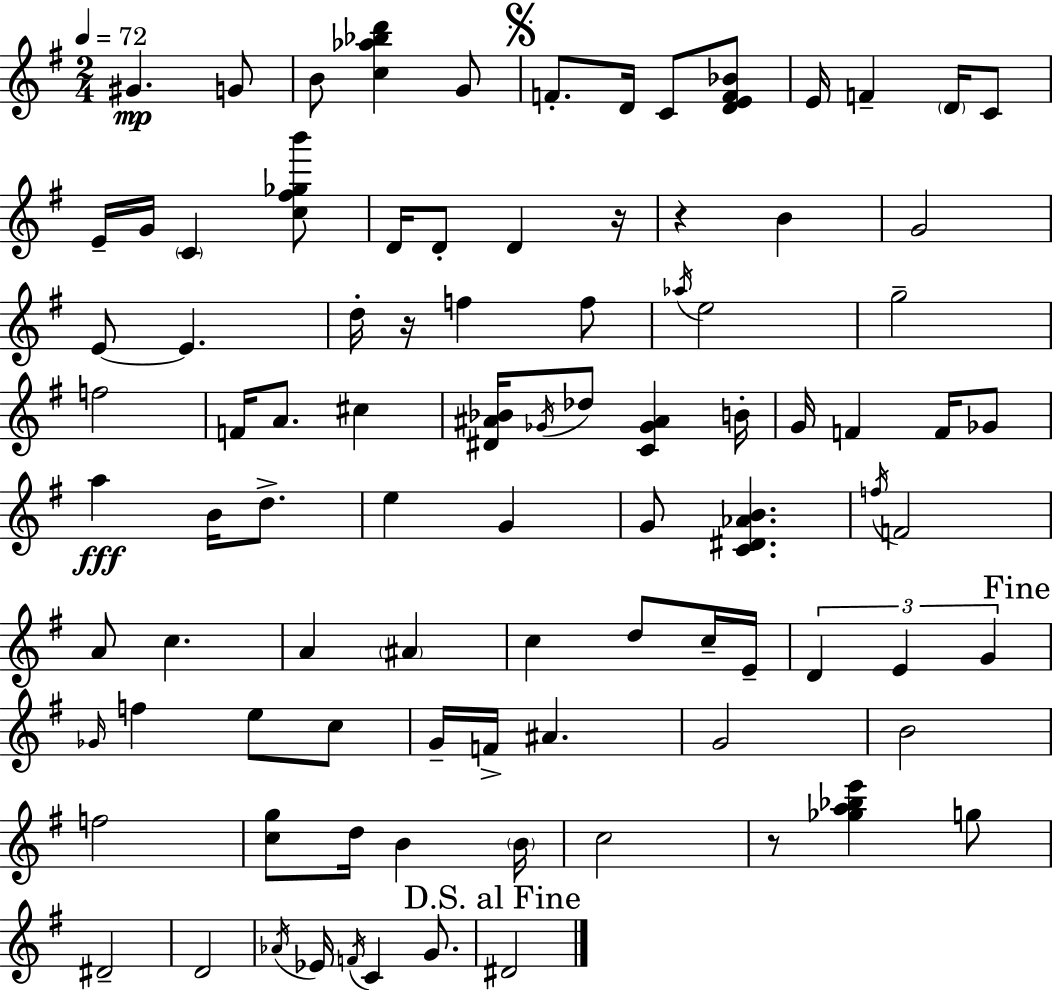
X:1
T:
M:2/4
L:1/8
Q:1/4=72
K:Em
!mp!^G3 =G | B [c_a_bd']2 G !segno!| .=F3/2 D/2 C [DE=F_B] | E/2 !tenuto!=F2 D/2 C |
!tenuto!E/2 G/2 C2 [cf_gb'] | D/2 .D D2 z/2 | z2 B2 | G4 |
E- E3 | .d/2 z/2 =f2 =f | {/_a/2} e4 | !tenuto!g4 |
=f4 | =F/2 A3/2 ^c2 | [^D^A_B]/2 {/_G/2} _d [C_G^A]2 .=B/2 | G/2 =F2 =F/2 _G |
!fff!a2 B/2 !accent!d3/2 | e2 G2 | G [C^D_AB]3 | {/=f/2} =F4 |
A c3 | A2 ^A2 | c2 d !tenuto!c/2 !tenuto!E/2 | (3D2 E2 G2 "^Fine"|
{_G/2} =f2 e c | !tenuto!G/2 !accent!=F/2 ^A3 | G4 | B4 |
=f4 | [cg] d/2 B2 B/2 | c4 | z [_ga_be']2 =g |
!tenuto!^D4 | D4 | {/_A/2} _E/2 {/=F/2} C2 G3/2 | ^D4 "^D.S. al Fine"|]